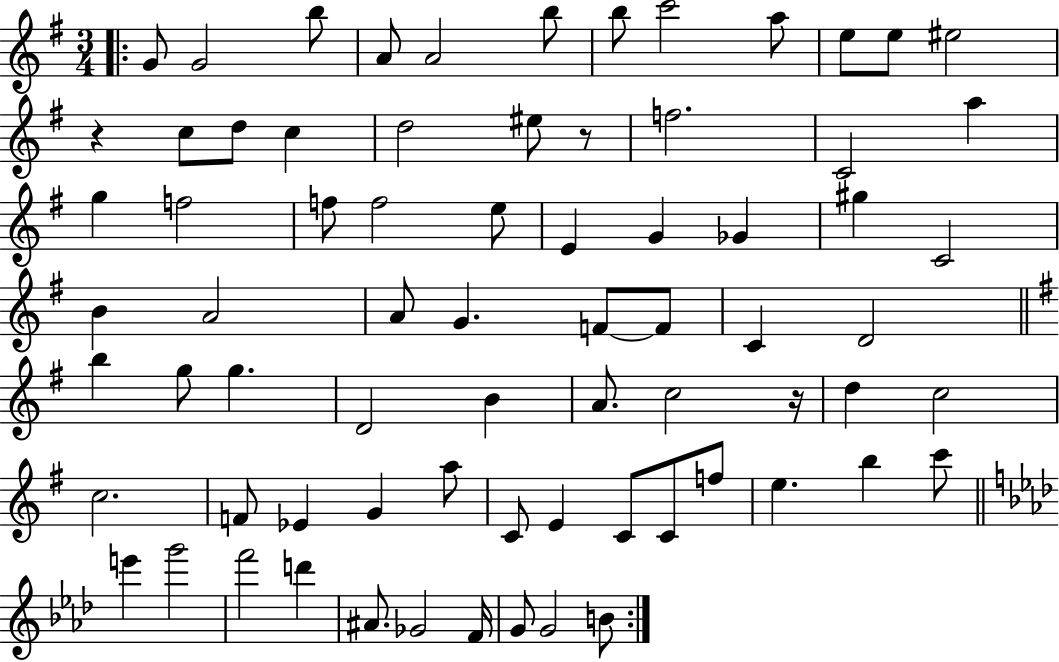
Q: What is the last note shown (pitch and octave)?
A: B4